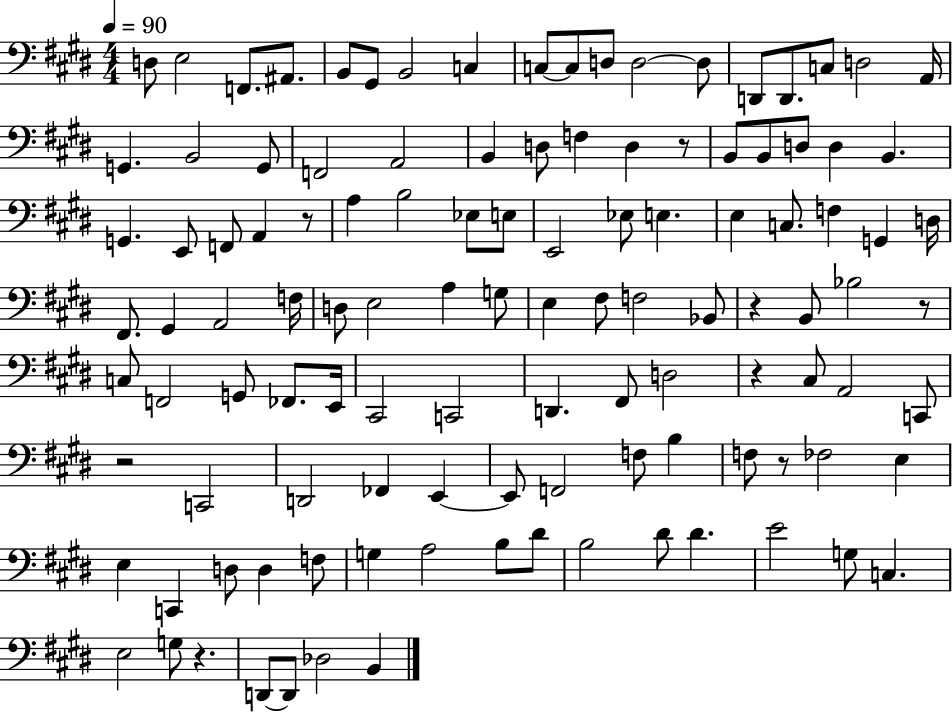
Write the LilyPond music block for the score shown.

{
  \clef bass
  \numericTimeSignature
  \time 4/4
  \key e \major
  \tempo 4 = 90
  d8 e2 f,8. ais,8. | b,8 gis,8 b,2 c4 | c8~ c8 d8 d2~ d8 | d,8 d,8. c8 d2 a,16 | \break g,4. b,2 g,8 | f,2 a,2 | b,4 d8 f4 d4 r8 | b,8 b,8 d8 d4 b,4. | \break g,4. e,8 f,8 a,4 r8 | a4 b2 ees8 e8 | e,2 ees8 e4. | e4 c8. f4 g,4 d16 | \break fis,8. gis,4 a,2 f16 | d8 e2 a4 g8 | e4 fis8 f2 bes,8 | r4 b,8 bes2 r8 | \break c8 f,2 g,8 fes,8. e,16 | cis,2 c,2 | d,4. fis,8 d2 | r4 cis8 a,2 c,8 | \break r2 c,2 | d,2 fes,4 e,4~ | e,8 f,2 f8 b4 | f8 r8 fes2 e4 | \break e4 c,4 d8 d4 f8 | g4 a2 b8 dis'8 | b2 dis'8 dis'4. | e'2 g8 c4. | \break e2 g8 r4. | d,8~ d,8 des2 b,4 | \bar "|."
}